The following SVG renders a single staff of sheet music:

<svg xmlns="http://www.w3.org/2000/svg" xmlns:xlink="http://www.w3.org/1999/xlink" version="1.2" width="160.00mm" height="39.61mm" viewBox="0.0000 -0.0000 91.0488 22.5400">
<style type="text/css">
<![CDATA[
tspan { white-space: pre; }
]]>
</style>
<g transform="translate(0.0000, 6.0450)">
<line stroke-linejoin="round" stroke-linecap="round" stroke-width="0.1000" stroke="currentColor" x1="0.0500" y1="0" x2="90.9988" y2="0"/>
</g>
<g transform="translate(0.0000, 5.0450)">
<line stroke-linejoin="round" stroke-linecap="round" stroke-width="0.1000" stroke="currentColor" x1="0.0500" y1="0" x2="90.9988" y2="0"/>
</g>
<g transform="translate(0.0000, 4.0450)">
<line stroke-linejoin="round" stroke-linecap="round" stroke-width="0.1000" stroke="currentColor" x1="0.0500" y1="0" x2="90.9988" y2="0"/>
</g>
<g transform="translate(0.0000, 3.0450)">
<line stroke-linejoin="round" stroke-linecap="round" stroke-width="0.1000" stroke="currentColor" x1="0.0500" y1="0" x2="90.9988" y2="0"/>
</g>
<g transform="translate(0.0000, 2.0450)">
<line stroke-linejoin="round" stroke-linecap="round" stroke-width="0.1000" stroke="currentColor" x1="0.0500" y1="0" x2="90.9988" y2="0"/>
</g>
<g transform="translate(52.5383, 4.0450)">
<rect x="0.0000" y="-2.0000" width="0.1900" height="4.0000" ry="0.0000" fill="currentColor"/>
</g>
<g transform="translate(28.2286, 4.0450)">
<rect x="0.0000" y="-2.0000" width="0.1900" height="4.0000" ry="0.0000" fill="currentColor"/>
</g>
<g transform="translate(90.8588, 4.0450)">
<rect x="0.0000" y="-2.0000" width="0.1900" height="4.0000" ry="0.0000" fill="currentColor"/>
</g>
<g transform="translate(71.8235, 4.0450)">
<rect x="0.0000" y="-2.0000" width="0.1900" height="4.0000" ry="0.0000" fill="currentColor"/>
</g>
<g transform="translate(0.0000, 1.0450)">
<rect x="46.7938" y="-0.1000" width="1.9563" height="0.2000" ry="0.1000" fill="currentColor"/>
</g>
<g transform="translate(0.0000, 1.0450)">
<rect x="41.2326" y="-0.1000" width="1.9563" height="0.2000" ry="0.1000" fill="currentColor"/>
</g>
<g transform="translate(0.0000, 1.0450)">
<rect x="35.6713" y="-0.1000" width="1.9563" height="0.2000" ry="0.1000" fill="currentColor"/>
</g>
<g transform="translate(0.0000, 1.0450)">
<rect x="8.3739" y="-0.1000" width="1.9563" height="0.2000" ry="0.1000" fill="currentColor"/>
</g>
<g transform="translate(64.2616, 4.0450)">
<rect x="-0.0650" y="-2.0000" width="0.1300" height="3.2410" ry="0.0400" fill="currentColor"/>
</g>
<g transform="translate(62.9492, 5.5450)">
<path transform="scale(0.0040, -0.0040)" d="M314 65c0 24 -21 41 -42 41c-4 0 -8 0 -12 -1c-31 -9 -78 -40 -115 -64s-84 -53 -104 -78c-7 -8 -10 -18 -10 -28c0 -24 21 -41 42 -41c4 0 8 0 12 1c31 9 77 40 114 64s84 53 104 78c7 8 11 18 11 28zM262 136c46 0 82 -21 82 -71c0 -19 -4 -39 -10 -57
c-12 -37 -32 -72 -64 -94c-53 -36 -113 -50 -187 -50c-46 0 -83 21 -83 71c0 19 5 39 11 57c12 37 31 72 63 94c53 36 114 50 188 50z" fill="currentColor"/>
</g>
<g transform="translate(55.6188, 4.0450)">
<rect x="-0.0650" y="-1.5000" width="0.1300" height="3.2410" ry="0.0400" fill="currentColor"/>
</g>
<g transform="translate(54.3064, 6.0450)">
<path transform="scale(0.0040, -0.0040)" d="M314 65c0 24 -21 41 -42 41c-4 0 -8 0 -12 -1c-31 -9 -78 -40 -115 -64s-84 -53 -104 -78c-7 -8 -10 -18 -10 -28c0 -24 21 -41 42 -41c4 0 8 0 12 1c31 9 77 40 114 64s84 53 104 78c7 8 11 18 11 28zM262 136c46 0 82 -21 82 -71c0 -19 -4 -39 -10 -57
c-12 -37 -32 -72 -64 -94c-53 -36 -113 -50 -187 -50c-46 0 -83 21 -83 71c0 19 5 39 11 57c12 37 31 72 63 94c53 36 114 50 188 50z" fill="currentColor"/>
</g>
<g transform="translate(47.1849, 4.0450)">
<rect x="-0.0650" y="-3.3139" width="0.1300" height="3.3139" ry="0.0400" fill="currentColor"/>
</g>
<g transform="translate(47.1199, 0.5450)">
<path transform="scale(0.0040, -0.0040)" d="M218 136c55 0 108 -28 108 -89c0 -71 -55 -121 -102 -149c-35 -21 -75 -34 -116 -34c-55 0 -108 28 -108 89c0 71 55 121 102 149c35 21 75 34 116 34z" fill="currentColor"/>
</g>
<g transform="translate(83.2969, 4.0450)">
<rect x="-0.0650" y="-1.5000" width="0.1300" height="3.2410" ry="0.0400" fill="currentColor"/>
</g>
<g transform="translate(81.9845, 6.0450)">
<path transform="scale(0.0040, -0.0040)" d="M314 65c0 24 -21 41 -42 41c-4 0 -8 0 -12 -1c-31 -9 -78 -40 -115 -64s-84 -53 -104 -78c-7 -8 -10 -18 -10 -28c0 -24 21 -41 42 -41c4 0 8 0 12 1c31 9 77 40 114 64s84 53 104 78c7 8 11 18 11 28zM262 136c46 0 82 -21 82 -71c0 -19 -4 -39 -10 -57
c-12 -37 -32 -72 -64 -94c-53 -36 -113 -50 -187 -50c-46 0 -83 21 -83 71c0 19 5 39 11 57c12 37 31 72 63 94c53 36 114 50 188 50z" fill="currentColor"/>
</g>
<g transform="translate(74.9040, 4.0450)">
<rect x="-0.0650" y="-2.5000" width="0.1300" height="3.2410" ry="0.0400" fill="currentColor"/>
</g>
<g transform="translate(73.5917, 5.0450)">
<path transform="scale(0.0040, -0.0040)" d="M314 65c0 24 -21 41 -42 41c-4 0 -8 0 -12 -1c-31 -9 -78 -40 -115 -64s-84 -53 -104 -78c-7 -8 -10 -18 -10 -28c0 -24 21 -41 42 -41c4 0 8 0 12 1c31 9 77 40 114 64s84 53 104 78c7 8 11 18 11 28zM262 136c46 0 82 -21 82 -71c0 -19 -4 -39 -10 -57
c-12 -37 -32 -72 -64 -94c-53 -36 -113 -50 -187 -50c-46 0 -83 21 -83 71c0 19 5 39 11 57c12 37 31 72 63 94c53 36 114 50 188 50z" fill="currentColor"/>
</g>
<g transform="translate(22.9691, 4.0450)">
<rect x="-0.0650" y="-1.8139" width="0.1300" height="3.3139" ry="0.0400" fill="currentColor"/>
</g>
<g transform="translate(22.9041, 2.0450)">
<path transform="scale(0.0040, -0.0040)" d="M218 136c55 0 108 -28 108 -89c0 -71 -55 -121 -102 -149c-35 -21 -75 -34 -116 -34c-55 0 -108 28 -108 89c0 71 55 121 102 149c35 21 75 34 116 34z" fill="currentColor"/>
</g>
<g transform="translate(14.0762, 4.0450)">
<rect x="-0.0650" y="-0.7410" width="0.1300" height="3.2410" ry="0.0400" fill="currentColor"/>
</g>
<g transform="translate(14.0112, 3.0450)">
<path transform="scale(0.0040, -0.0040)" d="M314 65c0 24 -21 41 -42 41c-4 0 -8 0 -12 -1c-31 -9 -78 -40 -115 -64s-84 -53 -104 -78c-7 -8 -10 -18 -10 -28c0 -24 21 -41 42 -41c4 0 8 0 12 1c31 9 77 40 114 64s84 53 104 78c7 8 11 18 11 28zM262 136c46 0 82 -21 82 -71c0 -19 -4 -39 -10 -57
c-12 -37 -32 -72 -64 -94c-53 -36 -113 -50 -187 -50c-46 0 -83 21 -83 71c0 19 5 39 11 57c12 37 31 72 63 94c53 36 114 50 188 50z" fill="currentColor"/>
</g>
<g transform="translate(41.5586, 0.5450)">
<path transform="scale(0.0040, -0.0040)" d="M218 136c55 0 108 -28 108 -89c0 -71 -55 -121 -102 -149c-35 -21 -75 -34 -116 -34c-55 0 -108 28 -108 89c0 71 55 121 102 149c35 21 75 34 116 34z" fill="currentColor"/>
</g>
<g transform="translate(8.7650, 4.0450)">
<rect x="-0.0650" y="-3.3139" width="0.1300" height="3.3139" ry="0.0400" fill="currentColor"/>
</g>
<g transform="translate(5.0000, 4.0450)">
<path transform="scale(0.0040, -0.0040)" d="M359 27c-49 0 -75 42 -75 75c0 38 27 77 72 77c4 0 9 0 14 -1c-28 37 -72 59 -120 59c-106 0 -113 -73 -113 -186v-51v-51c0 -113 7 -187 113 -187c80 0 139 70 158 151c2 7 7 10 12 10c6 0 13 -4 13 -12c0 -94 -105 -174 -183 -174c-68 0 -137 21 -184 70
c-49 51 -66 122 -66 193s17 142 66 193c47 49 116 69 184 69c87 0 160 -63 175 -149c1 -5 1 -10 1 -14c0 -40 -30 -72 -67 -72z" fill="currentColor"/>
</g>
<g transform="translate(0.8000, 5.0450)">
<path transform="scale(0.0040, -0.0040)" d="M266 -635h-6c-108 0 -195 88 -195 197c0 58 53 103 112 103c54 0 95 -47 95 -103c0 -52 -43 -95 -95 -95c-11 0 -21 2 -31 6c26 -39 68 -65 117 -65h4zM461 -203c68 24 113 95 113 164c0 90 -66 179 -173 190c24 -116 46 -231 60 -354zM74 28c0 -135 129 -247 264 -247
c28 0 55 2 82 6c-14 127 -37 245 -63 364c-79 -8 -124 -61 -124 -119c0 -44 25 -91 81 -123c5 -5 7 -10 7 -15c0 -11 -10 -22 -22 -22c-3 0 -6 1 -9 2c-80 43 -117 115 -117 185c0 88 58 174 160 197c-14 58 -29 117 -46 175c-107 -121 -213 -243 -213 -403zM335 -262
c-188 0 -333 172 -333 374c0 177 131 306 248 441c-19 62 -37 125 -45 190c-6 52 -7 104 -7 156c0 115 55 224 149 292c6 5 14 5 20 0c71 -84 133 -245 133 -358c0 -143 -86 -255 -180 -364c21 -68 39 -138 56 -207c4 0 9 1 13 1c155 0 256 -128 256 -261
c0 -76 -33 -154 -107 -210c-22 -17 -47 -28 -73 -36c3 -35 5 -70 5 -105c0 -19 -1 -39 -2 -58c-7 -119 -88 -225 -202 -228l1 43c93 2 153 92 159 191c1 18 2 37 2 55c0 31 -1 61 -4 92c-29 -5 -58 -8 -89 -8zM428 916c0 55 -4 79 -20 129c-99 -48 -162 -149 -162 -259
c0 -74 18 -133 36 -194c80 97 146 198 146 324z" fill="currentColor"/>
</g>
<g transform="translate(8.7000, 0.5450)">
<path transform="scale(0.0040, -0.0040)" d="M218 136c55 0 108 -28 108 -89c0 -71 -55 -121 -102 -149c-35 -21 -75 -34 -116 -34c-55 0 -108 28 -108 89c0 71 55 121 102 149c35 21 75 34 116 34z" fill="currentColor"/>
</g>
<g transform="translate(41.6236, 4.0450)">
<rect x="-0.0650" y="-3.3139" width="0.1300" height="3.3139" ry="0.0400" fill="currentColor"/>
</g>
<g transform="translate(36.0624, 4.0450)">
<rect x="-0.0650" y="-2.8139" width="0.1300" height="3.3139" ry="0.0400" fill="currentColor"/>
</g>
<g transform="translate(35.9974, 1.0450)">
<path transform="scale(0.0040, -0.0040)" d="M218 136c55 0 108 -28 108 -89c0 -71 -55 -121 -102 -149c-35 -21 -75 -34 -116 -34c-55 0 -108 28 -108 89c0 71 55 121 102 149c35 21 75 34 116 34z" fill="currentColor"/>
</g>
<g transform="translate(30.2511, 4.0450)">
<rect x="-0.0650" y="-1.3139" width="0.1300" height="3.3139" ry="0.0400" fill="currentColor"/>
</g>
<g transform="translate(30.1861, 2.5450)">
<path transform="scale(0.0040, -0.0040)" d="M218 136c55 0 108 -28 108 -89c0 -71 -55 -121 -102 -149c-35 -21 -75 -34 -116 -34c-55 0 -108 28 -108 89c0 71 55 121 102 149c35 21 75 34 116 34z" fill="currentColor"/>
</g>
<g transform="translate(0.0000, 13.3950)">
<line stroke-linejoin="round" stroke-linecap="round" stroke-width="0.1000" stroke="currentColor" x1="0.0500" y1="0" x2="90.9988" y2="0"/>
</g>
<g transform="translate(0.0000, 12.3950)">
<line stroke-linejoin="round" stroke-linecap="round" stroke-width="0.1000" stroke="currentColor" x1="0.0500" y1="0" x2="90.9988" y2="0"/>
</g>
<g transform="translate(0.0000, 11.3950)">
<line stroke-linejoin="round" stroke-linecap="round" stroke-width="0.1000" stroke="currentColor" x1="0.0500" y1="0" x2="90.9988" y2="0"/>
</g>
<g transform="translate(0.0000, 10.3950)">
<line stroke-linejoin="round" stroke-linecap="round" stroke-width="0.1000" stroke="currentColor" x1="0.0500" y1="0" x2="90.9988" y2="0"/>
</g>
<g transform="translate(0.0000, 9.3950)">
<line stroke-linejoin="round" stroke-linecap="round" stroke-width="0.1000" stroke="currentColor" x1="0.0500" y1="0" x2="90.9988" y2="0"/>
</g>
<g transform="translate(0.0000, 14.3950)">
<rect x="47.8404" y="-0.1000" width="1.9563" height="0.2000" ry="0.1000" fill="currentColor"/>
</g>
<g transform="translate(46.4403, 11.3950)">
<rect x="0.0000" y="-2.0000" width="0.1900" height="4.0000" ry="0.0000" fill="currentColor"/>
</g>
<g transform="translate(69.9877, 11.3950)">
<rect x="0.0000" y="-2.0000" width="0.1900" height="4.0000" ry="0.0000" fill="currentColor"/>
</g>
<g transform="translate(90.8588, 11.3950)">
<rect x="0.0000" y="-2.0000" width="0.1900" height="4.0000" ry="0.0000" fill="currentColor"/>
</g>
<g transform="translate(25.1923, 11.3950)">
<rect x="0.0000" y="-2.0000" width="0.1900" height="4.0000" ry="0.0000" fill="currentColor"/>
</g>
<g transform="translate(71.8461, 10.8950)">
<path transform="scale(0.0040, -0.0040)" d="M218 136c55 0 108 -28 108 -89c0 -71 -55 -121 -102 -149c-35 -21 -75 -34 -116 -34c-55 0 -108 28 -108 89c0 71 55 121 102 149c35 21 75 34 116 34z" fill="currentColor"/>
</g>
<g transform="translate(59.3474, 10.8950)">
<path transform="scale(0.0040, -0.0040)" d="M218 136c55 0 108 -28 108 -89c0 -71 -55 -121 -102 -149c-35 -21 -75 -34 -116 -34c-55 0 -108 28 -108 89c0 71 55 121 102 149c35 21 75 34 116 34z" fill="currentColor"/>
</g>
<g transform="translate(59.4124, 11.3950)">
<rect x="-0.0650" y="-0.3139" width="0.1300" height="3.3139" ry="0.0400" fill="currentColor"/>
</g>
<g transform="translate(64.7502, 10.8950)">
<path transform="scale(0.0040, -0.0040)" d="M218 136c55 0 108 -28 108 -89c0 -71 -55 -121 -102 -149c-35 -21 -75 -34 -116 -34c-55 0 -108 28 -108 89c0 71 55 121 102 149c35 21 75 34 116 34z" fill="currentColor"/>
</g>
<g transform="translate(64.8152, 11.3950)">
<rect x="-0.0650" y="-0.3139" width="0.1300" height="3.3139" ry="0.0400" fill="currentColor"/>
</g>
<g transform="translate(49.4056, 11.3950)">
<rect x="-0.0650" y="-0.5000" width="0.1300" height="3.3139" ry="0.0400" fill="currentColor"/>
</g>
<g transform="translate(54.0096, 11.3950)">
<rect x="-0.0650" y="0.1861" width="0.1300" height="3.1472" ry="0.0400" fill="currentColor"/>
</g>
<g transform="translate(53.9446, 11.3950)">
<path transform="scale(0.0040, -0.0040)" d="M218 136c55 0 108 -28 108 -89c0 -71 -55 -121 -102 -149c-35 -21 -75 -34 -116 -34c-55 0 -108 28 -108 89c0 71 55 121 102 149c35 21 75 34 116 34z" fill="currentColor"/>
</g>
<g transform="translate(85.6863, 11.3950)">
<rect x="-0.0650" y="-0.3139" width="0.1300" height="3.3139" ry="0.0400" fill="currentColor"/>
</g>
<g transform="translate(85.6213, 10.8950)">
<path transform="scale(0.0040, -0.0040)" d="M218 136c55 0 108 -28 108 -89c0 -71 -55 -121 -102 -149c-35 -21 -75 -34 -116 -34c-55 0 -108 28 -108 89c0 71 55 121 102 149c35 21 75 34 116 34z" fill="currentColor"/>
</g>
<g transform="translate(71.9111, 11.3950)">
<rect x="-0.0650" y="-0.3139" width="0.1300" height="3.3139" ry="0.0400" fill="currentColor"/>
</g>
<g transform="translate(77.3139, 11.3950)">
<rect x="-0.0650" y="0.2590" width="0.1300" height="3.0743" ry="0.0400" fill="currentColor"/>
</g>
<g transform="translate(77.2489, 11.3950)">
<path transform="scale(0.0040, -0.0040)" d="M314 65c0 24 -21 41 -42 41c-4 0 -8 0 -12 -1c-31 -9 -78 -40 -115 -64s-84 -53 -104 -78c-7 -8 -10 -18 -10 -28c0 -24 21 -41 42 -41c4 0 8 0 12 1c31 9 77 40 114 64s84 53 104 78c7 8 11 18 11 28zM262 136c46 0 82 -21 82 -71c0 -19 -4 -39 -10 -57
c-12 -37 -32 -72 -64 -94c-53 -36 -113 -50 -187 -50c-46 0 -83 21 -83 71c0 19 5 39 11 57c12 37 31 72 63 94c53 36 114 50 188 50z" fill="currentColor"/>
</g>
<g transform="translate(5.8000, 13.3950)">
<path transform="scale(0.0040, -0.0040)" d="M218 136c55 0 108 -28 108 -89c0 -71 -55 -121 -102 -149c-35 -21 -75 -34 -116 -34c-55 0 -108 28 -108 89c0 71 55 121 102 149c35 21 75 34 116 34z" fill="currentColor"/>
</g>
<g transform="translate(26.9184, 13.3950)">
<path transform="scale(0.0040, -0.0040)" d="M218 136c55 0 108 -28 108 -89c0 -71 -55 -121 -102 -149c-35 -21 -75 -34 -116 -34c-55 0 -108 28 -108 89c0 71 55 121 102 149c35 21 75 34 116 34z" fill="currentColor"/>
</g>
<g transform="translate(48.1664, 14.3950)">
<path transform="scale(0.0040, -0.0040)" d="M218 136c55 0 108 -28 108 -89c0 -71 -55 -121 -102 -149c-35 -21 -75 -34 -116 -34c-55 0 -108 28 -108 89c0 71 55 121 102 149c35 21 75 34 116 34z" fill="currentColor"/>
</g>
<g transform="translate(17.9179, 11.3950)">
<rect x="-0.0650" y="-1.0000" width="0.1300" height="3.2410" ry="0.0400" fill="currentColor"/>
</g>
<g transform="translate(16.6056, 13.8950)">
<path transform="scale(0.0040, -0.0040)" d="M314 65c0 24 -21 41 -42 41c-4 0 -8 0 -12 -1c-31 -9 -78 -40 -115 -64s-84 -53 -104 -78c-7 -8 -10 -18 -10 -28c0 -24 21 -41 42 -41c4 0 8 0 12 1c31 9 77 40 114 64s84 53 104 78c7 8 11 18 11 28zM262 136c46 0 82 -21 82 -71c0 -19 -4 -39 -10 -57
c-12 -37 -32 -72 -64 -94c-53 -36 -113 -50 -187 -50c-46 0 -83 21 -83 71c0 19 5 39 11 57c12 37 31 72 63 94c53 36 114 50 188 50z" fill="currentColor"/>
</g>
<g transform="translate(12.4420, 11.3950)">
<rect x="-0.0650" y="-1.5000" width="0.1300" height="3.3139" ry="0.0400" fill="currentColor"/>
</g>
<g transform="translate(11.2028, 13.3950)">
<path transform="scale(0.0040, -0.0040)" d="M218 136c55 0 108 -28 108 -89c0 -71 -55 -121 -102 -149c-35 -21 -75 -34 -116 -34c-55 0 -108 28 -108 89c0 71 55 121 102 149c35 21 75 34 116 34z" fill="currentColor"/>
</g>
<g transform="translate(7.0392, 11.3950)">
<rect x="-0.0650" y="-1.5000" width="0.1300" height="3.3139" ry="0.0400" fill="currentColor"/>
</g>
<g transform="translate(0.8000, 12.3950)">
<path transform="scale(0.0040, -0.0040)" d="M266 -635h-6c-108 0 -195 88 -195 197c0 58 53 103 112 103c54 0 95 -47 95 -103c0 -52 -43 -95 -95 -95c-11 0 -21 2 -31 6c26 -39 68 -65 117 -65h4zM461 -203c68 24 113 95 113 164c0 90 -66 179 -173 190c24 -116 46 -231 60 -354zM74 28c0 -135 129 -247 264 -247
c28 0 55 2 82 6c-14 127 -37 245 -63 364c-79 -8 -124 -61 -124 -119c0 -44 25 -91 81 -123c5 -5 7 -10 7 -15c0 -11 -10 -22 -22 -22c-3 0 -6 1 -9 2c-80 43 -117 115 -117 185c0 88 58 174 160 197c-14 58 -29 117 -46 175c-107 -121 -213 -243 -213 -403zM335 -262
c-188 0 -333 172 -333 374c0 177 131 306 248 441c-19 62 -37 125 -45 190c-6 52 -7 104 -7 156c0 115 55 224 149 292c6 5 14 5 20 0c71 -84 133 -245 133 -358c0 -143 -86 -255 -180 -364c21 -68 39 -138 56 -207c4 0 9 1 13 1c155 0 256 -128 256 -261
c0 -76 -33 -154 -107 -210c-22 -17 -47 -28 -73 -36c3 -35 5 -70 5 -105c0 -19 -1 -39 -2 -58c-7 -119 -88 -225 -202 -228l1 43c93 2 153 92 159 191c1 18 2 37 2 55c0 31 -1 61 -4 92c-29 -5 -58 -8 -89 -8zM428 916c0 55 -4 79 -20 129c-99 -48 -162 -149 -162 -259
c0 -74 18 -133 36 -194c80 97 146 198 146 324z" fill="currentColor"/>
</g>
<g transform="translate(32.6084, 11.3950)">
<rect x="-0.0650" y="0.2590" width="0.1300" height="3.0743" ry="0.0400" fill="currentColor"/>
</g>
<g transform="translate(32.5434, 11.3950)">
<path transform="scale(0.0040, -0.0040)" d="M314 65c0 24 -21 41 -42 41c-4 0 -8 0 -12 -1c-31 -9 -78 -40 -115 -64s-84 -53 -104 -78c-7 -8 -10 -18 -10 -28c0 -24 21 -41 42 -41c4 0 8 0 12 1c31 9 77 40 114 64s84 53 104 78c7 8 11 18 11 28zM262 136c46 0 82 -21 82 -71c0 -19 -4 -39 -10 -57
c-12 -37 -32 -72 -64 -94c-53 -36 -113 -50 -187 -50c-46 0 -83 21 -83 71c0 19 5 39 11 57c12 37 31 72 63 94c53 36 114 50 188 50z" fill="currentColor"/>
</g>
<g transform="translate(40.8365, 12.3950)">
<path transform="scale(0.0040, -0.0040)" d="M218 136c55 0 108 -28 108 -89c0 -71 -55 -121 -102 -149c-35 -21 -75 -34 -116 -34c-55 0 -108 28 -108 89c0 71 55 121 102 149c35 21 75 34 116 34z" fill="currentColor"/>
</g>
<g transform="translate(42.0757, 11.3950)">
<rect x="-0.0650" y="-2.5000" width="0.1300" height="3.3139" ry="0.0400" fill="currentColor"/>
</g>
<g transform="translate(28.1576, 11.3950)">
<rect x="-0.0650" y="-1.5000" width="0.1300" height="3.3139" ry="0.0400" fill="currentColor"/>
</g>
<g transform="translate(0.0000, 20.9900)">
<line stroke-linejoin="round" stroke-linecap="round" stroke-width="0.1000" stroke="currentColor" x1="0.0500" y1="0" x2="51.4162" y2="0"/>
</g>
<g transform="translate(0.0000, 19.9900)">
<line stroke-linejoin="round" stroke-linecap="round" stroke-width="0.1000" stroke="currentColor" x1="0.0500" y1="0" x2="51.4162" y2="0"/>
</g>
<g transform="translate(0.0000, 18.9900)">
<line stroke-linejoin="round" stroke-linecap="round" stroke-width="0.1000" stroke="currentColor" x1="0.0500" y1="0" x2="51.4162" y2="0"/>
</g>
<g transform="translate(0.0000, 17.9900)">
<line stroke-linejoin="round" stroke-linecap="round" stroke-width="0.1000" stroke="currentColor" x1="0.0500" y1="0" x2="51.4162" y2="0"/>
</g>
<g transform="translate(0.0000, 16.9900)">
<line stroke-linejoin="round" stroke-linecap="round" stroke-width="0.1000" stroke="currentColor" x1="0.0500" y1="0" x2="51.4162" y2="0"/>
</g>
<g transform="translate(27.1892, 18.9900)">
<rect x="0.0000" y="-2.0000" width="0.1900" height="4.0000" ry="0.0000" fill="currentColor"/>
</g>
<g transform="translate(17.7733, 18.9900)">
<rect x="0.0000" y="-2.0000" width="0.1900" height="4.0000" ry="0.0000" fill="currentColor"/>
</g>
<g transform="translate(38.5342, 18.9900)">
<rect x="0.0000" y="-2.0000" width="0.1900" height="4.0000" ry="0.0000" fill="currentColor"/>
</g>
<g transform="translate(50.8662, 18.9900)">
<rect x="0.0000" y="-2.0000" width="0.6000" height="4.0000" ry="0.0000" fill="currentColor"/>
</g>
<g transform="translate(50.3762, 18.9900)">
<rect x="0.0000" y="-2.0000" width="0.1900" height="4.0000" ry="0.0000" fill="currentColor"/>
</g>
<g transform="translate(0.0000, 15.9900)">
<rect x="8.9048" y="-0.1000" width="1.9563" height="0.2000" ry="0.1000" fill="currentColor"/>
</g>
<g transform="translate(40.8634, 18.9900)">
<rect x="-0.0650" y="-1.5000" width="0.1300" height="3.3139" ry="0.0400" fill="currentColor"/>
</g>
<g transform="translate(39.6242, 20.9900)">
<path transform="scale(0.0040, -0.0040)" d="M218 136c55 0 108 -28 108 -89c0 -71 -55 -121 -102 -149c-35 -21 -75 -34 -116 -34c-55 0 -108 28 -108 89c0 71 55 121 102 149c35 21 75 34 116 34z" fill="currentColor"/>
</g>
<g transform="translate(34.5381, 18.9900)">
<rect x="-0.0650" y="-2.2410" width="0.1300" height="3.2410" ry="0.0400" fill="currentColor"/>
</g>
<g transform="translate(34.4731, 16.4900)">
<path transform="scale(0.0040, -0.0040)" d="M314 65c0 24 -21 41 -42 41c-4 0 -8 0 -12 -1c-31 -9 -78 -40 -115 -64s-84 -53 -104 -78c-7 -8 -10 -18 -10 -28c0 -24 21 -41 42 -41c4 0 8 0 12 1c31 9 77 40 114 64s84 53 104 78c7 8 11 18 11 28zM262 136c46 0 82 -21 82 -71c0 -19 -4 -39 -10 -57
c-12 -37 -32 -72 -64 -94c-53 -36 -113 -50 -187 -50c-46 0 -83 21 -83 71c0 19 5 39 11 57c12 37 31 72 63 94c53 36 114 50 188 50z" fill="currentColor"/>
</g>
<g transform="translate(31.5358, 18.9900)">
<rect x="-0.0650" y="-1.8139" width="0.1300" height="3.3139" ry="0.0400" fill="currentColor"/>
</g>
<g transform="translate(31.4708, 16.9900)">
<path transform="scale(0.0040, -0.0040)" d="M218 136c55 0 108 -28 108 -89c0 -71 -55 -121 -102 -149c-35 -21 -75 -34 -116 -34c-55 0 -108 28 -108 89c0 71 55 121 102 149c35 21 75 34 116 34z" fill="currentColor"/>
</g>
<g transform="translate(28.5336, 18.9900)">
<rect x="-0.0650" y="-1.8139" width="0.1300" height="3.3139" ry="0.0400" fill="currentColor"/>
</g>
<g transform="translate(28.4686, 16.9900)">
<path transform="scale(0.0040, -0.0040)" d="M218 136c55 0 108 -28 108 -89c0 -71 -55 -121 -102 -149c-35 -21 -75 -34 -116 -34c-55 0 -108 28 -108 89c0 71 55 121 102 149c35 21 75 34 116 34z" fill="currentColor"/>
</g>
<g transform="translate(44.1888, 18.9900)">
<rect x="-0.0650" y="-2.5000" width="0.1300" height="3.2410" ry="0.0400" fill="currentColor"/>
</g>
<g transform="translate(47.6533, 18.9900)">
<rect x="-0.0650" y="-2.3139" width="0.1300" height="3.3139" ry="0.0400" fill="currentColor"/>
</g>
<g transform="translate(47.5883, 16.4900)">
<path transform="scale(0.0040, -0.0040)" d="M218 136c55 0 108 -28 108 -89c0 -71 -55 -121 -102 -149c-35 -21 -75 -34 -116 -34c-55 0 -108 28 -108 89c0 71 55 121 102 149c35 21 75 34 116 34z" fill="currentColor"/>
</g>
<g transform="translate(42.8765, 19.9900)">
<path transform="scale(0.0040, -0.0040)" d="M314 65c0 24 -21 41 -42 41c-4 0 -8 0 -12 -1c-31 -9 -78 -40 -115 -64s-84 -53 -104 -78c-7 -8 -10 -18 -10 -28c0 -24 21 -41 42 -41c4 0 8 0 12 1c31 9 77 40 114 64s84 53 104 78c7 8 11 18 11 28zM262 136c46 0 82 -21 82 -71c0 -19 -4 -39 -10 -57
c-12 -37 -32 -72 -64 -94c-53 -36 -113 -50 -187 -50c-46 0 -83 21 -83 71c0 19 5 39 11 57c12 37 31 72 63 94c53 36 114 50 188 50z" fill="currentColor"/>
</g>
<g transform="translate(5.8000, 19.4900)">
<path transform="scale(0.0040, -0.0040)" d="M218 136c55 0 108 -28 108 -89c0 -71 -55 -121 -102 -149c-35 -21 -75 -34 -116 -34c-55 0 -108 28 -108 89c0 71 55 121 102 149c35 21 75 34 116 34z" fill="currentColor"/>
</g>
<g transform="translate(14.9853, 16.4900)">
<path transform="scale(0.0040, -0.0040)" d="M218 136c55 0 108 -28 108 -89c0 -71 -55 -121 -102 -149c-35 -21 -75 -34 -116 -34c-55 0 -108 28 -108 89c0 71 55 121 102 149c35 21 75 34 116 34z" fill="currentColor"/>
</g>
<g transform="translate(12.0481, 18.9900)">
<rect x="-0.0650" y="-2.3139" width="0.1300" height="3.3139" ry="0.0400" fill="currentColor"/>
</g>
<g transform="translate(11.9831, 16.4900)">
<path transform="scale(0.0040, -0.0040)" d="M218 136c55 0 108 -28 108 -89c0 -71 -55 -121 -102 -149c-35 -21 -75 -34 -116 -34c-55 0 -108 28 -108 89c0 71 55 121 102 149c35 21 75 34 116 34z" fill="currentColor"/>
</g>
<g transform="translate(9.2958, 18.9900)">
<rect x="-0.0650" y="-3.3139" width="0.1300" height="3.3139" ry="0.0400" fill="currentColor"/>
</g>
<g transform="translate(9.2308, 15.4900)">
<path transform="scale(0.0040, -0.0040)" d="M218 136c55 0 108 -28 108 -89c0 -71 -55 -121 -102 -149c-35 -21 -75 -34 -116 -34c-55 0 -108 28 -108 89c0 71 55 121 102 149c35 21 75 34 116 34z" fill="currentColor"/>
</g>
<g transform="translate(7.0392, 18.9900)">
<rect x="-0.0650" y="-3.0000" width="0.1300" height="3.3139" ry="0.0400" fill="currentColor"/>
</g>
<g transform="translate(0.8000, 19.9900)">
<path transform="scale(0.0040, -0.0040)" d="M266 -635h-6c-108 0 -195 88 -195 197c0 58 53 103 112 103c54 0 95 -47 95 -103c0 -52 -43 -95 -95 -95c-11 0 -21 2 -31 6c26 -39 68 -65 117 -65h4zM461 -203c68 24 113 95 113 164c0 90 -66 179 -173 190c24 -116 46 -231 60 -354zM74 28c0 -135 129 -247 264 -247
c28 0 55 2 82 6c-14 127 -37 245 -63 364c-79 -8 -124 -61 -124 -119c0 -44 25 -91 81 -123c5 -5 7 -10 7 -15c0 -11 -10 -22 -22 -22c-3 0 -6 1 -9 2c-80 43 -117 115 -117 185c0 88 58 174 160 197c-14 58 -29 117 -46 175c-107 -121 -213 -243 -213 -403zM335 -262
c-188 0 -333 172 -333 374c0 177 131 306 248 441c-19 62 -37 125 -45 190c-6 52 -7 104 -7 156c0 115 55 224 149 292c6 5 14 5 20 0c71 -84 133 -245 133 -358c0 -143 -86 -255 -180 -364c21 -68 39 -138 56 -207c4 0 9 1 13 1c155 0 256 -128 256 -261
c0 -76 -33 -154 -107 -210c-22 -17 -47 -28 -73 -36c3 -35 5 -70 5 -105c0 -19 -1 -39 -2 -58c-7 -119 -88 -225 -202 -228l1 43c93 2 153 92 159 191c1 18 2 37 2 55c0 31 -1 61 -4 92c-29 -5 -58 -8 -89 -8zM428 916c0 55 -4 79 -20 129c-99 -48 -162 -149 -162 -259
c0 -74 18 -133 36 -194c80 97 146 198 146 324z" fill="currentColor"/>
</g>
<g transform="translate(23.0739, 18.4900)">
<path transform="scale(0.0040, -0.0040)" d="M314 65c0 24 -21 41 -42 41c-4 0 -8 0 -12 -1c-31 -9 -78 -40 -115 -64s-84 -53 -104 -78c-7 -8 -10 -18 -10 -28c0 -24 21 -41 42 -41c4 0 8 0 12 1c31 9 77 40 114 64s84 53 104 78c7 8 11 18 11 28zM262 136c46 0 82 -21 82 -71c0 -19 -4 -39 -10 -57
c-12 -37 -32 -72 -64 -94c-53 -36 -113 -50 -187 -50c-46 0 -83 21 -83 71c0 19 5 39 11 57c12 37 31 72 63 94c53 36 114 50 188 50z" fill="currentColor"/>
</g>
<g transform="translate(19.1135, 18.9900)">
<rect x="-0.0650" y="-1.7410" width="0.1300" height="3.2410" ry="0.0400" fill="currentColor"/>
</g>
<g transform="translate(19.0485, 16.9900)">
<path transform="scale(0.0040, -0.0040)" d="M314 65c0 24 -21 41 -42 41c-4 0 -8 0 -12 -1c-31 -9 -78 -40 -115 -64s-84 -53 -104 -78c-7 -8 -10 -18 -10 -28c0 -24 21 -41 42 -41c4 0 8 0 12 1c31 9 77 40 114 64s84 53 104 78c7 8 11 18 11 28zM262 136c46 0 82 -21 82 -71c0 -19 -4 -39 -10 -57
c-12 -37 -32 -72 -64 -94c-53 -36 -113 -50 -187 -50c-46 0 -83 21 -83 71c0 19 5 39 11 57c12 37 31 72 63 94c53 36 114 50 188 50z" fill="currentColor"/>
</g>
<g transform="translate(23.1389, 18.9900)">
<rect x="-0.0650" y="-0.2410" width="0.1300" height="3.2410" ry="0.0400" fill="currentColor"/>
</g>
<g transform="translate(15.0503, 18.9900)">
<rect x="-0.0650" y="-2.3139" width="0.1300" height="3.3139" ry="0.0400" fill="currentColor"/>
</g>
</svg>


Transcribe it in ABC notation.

X:1
T:
M:C
L:1/8
K:C
b2 d4 f2 | e2 a2 b2 b2 | E4 F4 | G4 E4 |
E2 E2 D4 | E2 B4 G2 | C2 B2 c2 c2 | c2 B4 c2 |
A2 b2 g2 g2 | f4 c4 | f2 f2 g4 | E2 G4 g2 |]